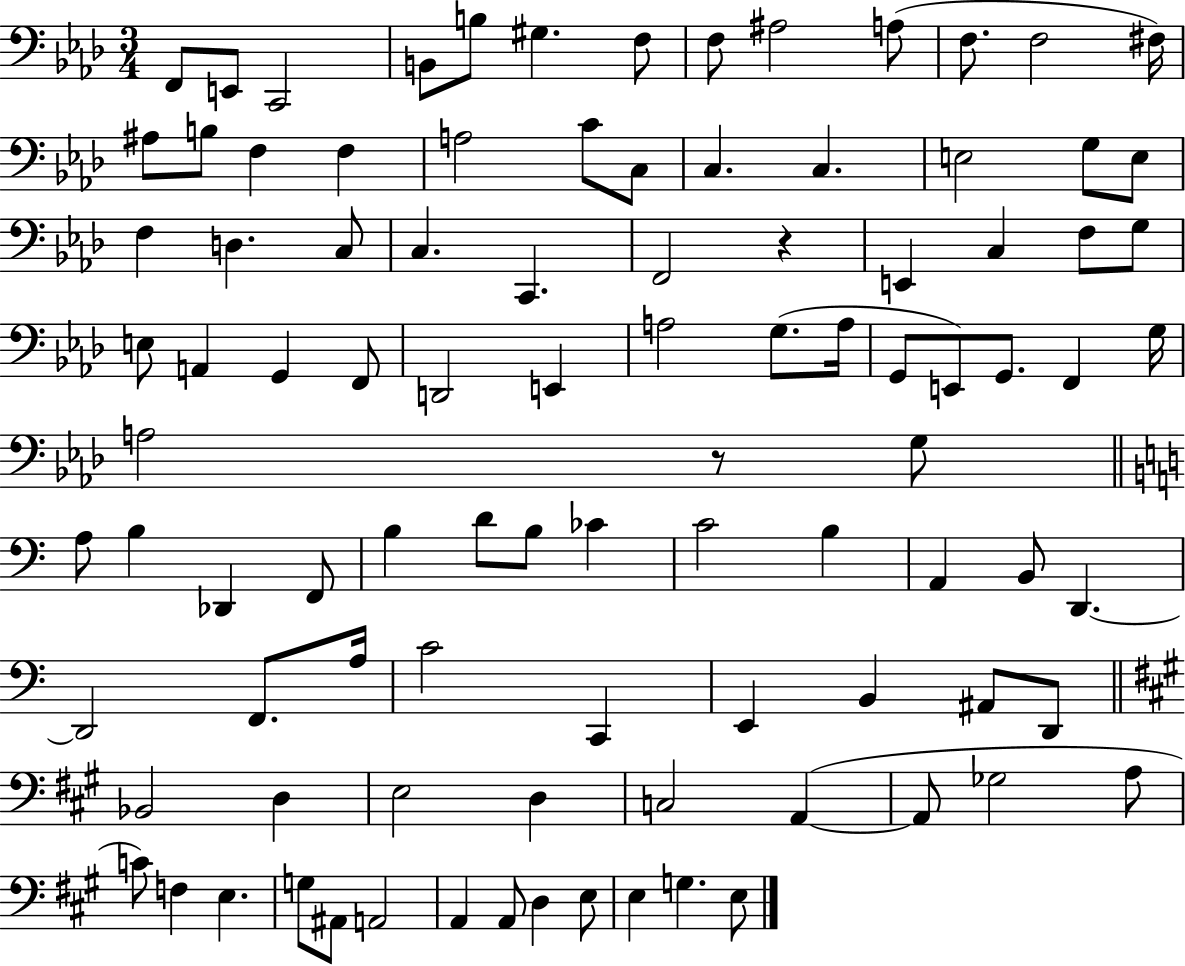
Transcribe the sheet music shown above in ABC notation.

X:1
T:
M:3/4
L:1/8
K:Ab clef=bass
F,, =E,, C,,4 | =B,, =B, ^G,3 F, | F, ^A,4 (=A, | F,3/2 F,4 ^F,/2) |
^A, =B, F,2 F,2 | =A,4 C C, | C,3 C,3 | =E,4 G, =E, |
F,2 =D,3 C, | C,3 C,,3 | F,,4 z2 | =E,,2 C,2 F, G, |
=E, =A,,2 G,,2 F,, | =D,,4 =E,,2 | =A,4 (G,3/2 =A,/2 | G,, =E,,) G,,3/2 F,,2 G,/2 |
=A,4 z G, ||
K:C clef=bass
A, B,2 _D,,2 F,, | B,2 D B, _C2 | C4 B,2 | A,,2 B,, D,,3- |
D,,4 F,,3/2 A,/2 | C4 C,,2 | E,,2 B,,2 ^A,, D,, ||
K:A clef=bass
_B,,4 D,2 | E,4 D,2 | =C,4 (A,,2- | A,, _G,4 A, |
=C) =F,2 E,3 | =G, ^A,, =A,,4 | A,,2 A,, D,2 E, | E,2 =G,3 E, |]